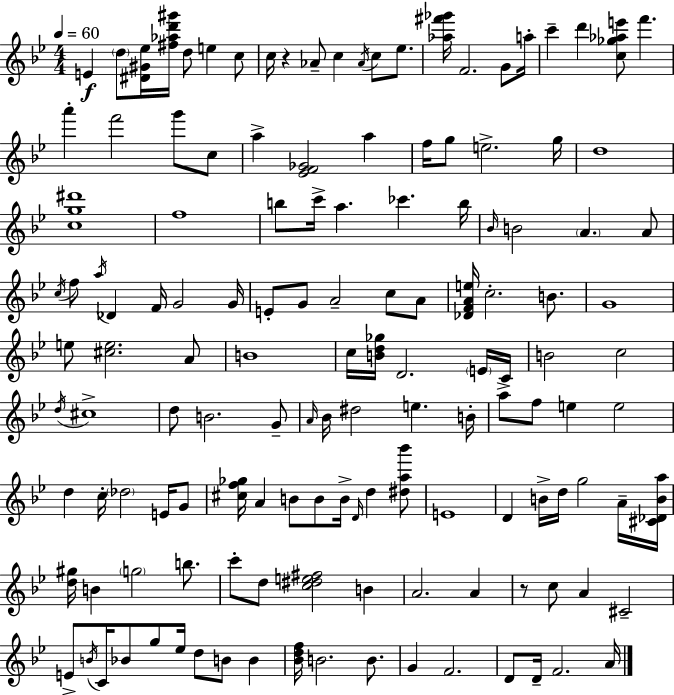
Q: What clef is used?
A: treble